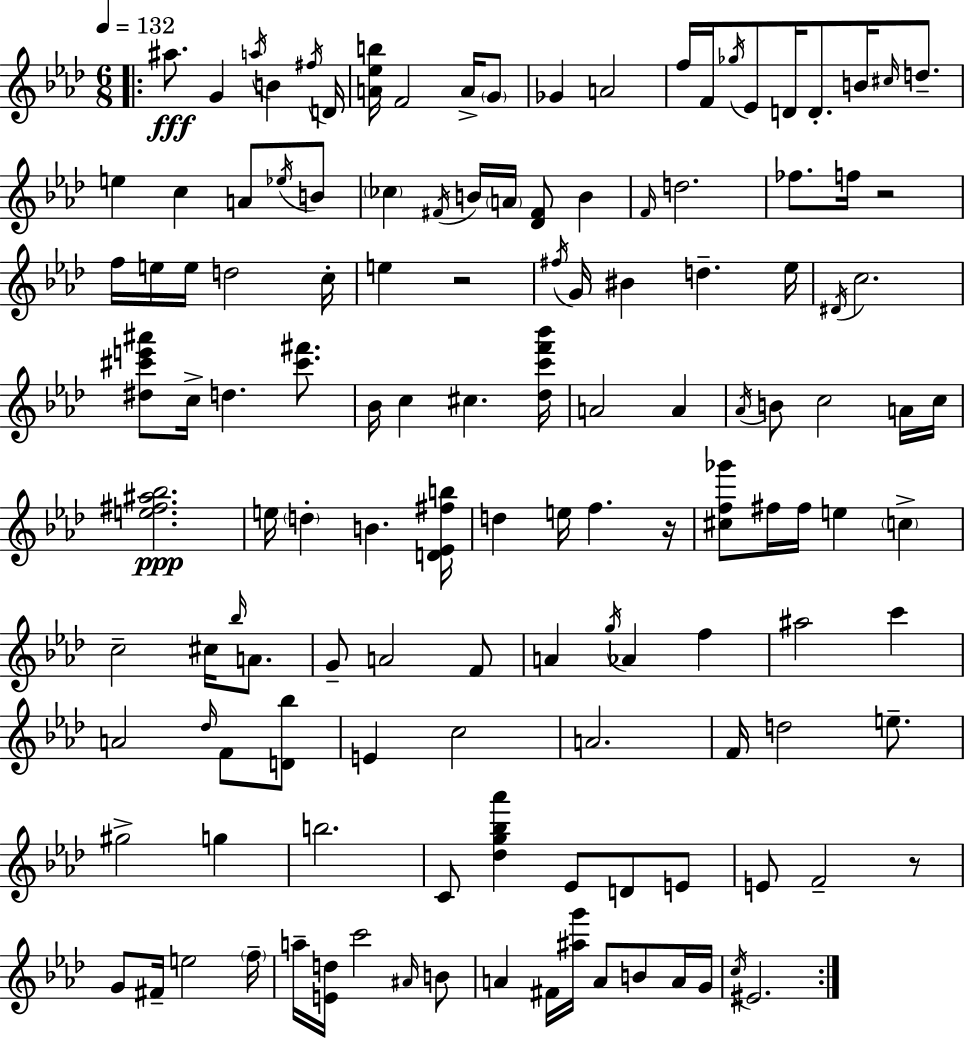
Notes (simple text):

A#5/e. G4/q {A5/s} B4/q {F#5/s} D4/s [A4,Eb5,B5]/s F4/h A4/s G4/e Gb4/q A4/h F5/s F4/s {Gb5/s} Eb4/e D4/s D4/e. B4/s {C#5/s} D5/e. E5/q C5/q A4/e {Eb5/s} B4/e Cb5/q {F#4/s} B4/s A4/s [Db4,F#4]/e B4/q {F4/s} D5/h. Fb5/e. F5/s R/h F5/s E5/s E5/s D5/h C5/s E5/q R/h {F#5/s} G4/s B#4/q D5/q. Eb5/s {D#4/s} C5/h. [D#5,C#6,E6,A#6]/e C5/s D5/q. [C#6,F#6]/e. Bb4/s C5/q C#5/q. [Db5,C6,F6,Bb6]/s A4/h A4/q {Ab4/s} B4/e C5/h A4/s C5/s [E5,F#5,A#5,Bb5]/h. E5/s D5/q B4/q. [D4,Eb4,F#5,B5]/s D5/q E5/s F5/q. R/s [C#5,F5,Gb6]/e F#5/s F#5/s E5/q C5/q C5/h C#5/s {Bb5/s} A4/e. G4/e A4/h F4/e A4/q {G5/s} Ab4/q F5/q A#5/h C6/q A4/h {Db5/s} F4/e [D4,Bb5]/e E4/q C5/h A4/h. F4/s D5/h E5/e. G#5/h G5/q B5/h. C4/e [Db5,G5,Bb5,Ab6]/q Eb4/e D4/e E4/e E4/e F4/h R/e G4/e F#4/s E5/h F5/s A5/s [E4,D5]/s C6/h {A#4/s} B4/e A4/q F#4/s [A#5,G6]/s A4/e B4/e A4/s G4/s {C5/s} E#4/h.